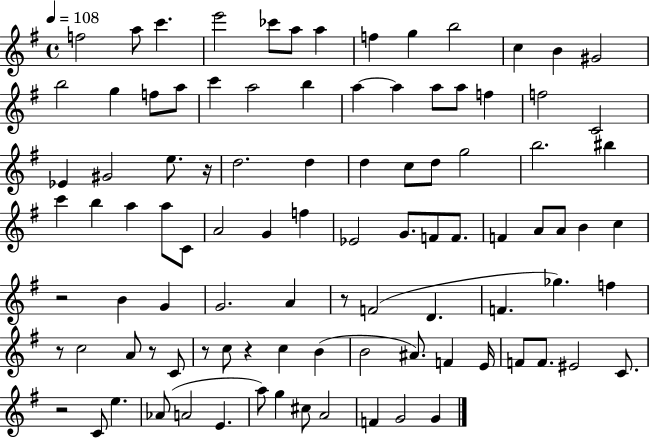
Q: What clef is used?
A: treble